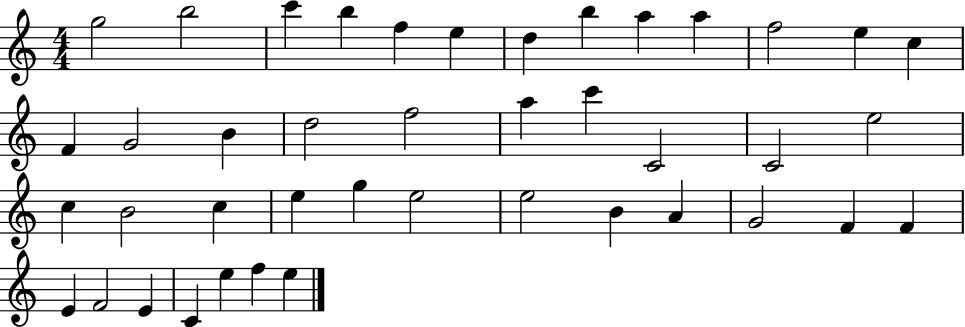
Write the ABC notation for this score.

X:1
T:
M:4/4
L:1/8
K:C
g4 b4 | c'2 b2 f2 e2 | d2 b2 a2 a2 | f4 e2 c2 |
F2 G4 B2 | d4 f4 | a2 c'2 C4 | C4 e4 |
c2 B4 c2 | e2 g2 e4 | e4 B2 A2 | G4 F2 F2 |
E2 F4 E2 | C2 e2 f2 e2 |]